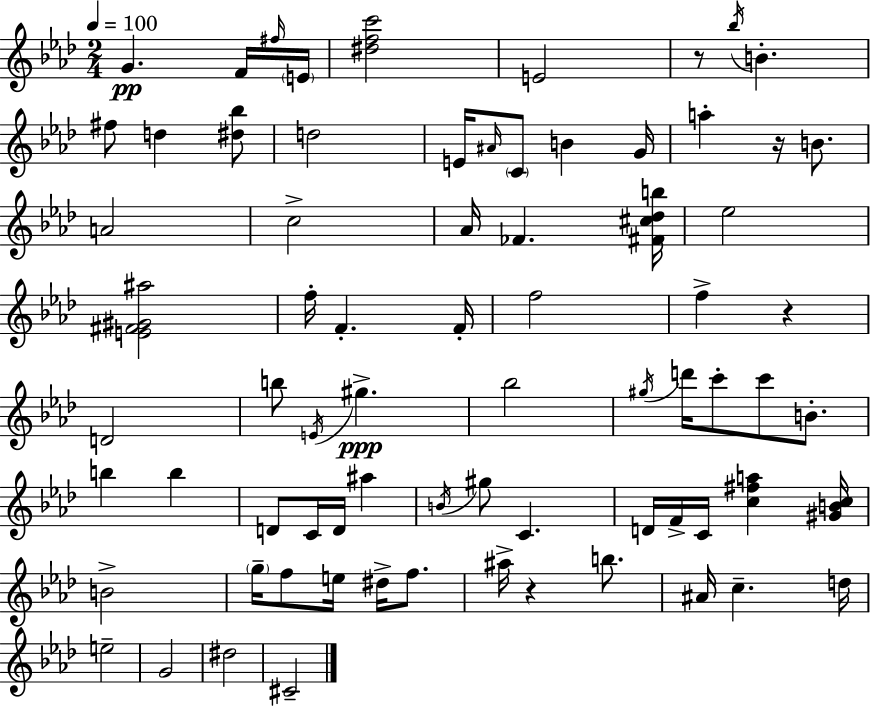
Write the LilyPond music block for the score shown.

{
  \clef treble
  \numericTimeSignature
  \time 2/4
  \key aes \major
  \tempo 4 = 100
  g'4.\pp f'16 \grace { fis''16 } \parenthesize e'16 | <dis'' f'' c'''>2 | e'2 | r8 \acciaccatura { bes''16 } b'4.-. | \break fis''8 d''4 <dis'' bes''>8 | d''2 | e'16 \grace { ais'16 } \parenthesize c'8 b'4 g'16 | a''4-. r16 b'8. | \break a'2 | c''2-> | aes'16 fes'4. <fis' cis'' des'' b''>16 | ees''2 | \break <e' fis' gis' ais''>2 | f''16-. f'4.-. f'16-. | f''2 | f''4-> r4 | \break d'2 | b''8 \acciaccatura { e'16 } gis''4.->\ppp | bes''2 | \acciaccatura { gis''16 } d'''16 c'''8-. c'''8 b'8.-. | \break b''4 b''4 | d'8 c'16 d'16 ais''4 | \acciaccatura { b'16 } gis''8 c'4. | d'16 f'16-> c'16 <c'' fis'' a''>4 <gis' b' c''>16 | \break b'2-> | \parenthesize g''16-- f''8 e''16 dis''16-> f''8. | ais''16-> r4 b''8. | ais'16 c''4.-- d''16 | \break e''2-- | g'2 | dis''2 | cis'2-- | \break \bar "|."
}